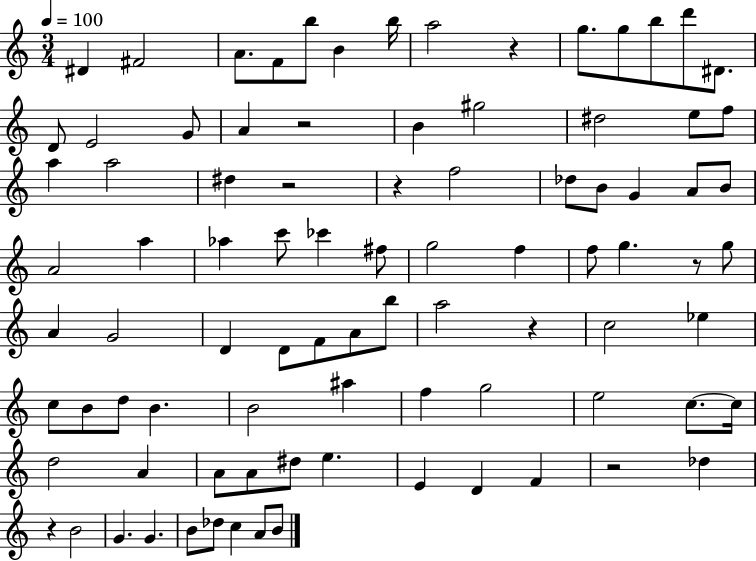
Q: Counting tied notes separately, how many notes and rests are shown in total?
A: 89